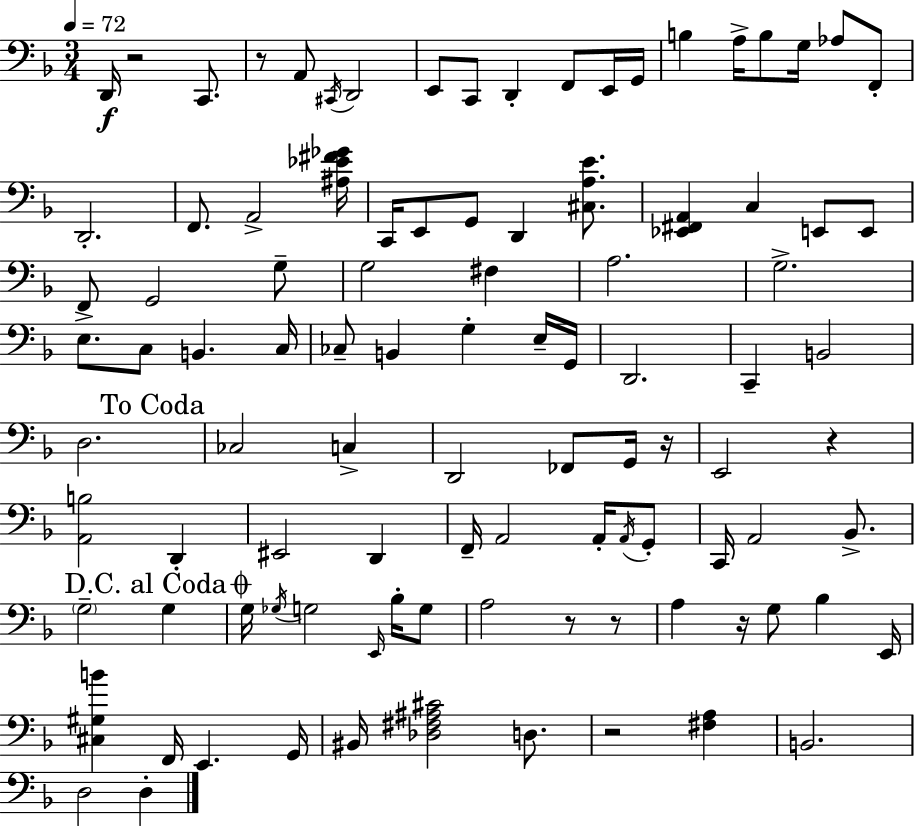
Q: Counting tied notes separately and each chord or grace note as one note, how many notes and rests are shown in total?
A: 100